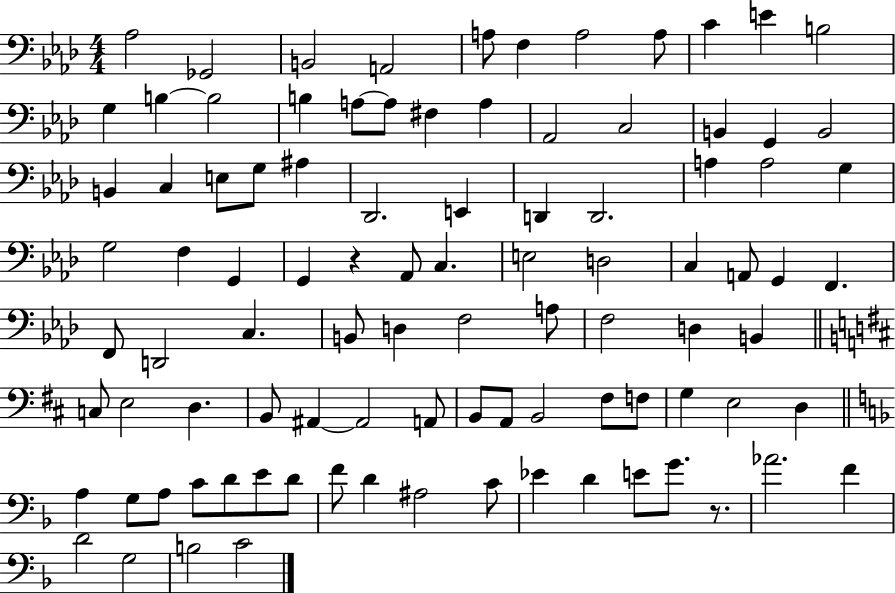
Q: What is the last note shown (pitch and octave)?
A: C4